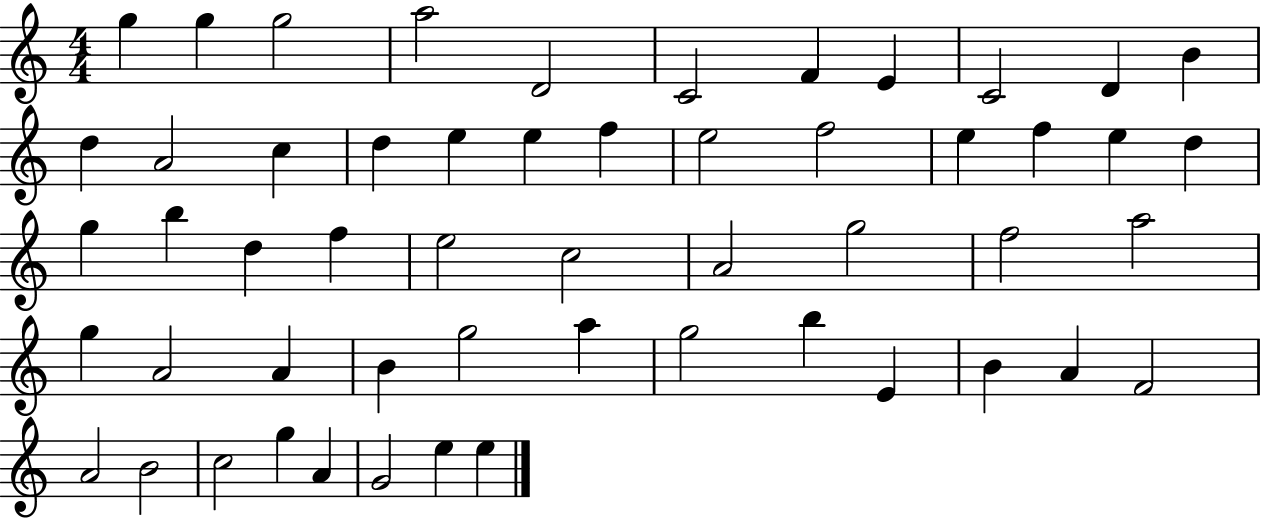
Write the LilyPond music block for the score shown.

{
  \clef treble
  \numericTimeSignature
  \time 4/4
  \key c \major
  g''4 g''4 g''2 | a''2 d'2 | c'2 f'4 e'4 | c'2 d'4 b'4 | \break d''4 a'2 c''4 | d''4 e''4 e''4 f''4 | e''2 f''2 | e''4 f''4 e''4 d''4 | \break g''4 b''4 d''4 f''4 | e''2 c''2 | a'2 g''2 | f''2 a''2 | \break g''4 a'2 a'4 | b'4 g''2 a''4 | g''2 b''4 e'4 | b'4 a'4 f'2 | \break a'2 b'2 | c''2 g''4 a'4 | g'2 e''4 e''4 | \bar "|."
}